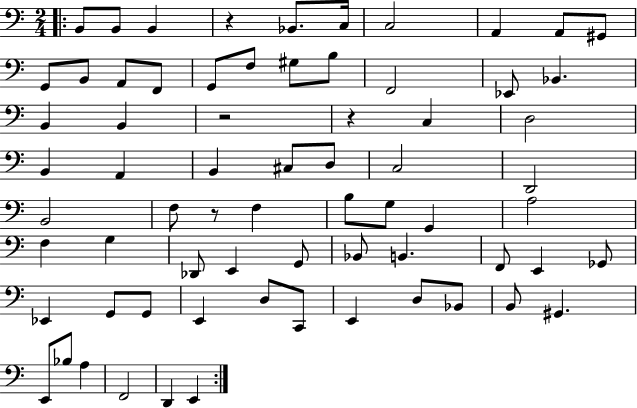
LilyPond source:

{
  \clef bass
  \numericTimeSignature
  \time 2/4
  \key c \major
  \repeat volta 2 { \bar ".|:" b,8 b,8 b,4 | r4 bes,8. c16 | c2 | a,4 a,8 gis,8 | \break g,8 b,8 a,8 f,8 | g,8 f8 gis8 b8 | f,2 | ees,8 bes,4. | \break b,4 b,4 | r2 | r4 c4 | d2 | \break b,4 a,4 | b,4 cis8 d8 | c2 | d,2 | \break b,2 | f8 r8 f4 | b8 g8 g,4 | a2 | \break f4 g4 | des,8 e,4 g,8 | bes,8 b,4. | f,8 e,4 ges,8 | \break ees,4 g,8 g,8 | e,4 d8 c,8 | e,4 d8 bes,8 | b,8 gis,4. | \break e,8 bes8 a4 | f,2 | d,4 e,4 | }
}